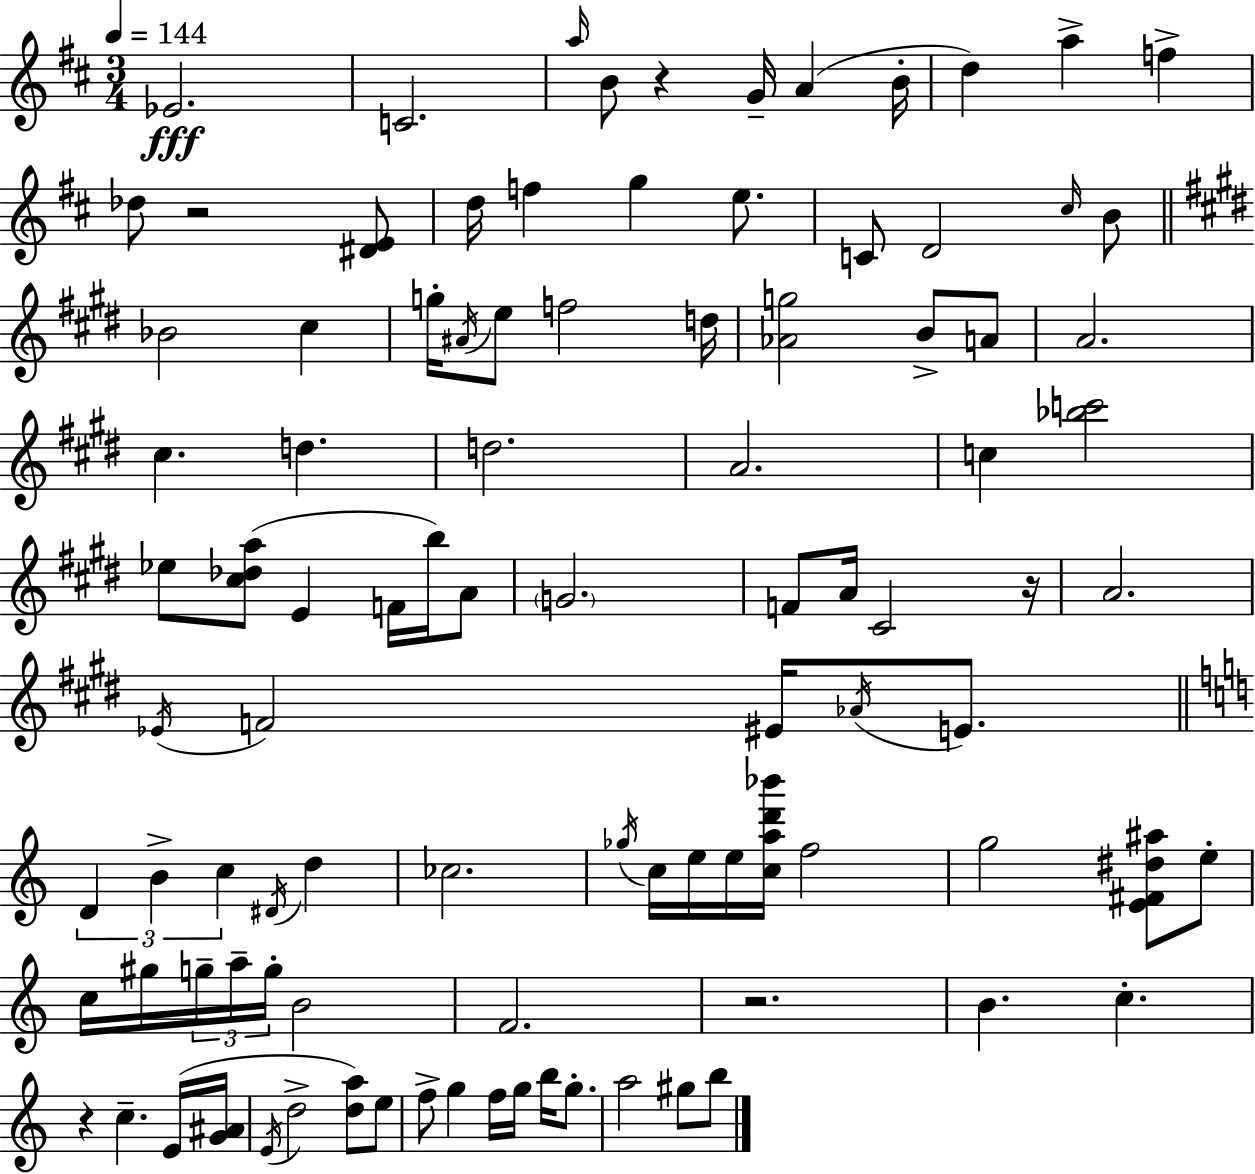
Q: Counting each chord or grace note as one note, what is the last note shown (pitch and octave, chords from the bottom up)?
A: B5